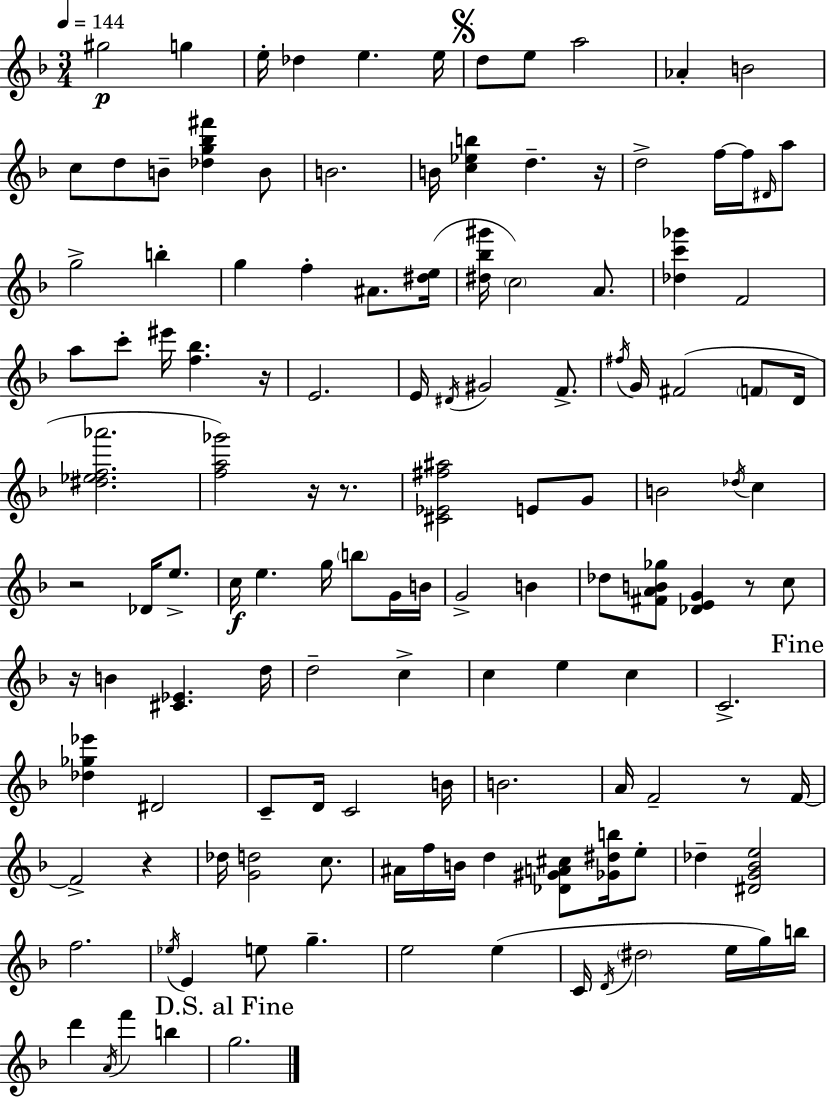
G#5/h G5/q E5/s Db5/q E5/q. E5/s D5/e E5/e A5/h Ab4/q B4/h C5/e D5/e B4/e [Db5,G5,Bb5,F#6]/q B4/e B4/h. B4/s [C5,Eb5,B5]/q D5/q. R/s D5/h F5/s F5/s {D#4/s} A5/e G5/h B5/q G5/q F5/q A#4/e. [D#5,E5]/s [D#5,Bb5,G#6]/s C5/h A4/e. [Db5,C6,Gb6]/q F4/h A5/e C6/e E#6/s [F5,Bb5]/q. R/s E4/h. E4/s {D#4/s} G#4/h F4/e. {F#5/s} G4/s F#4/h F4/e D4/s [D#5,Eb5,F5,Ab6]/h. [F5,A5,Gb6]/h R/s R/e. [C#4,Eb4,F#5,A#5]/h E4/e G4/e B4/h {Db5/s} C5/q R/h Db4/s E5/e. C5/s E5/q. G5/s B5/e G4/s B4/s G4/h B4/q Db5/e [F#4,A4,B4,Gb5]/e [Db4,E4,G4]/q R/e C5/e R/s B4/q [C#4,Eb4]/q. D5/s D5/h C5/q C5/q E5/q C5/q C4/h. [Db5,Gb5,Eb6]/q D#4/h C4/e D4/s C4/h B4/s B4/h. A4/s F4/h R/e F4/s F4/h R/q Db5/s [G4,D5]/h C5/e. A#4/s F5/s B4/s D5/q [Db4,G#4,A4,C#5]/e [Gb4,D#5,B5]/s E5/e Db5/q [D#4,G4,Bb4,E5]/h F5/h. {Eb5/s} E4/q E5/e G5/q. E5/h E5/q C4/s {D4/s} D#5/h E5/s G5/s B5/s D6/q {A4/s} F6/q B5/q G5/h.